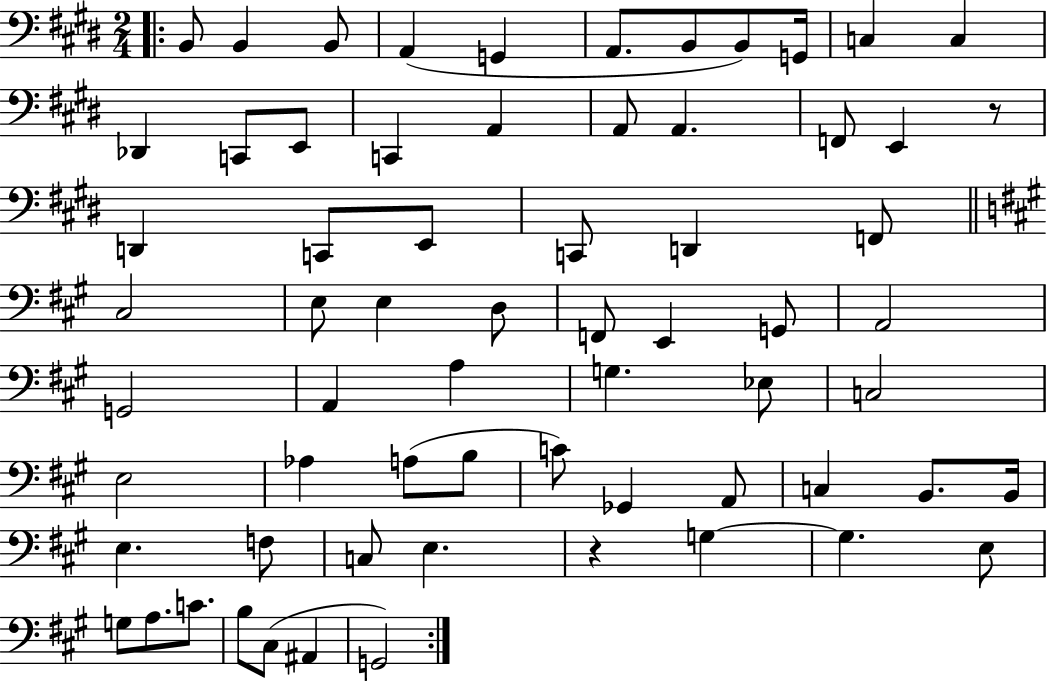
{
  \clef bass
  \numericTimeSignature
  \time 2/4
  \key e \major
  \repeat volta 2 { \bar ".|:" b,8 b,4 b,8 | a,4( g,4 | a,8. b,8 b,8) g,16 | c4 c4 | \break des,4 c,8 e,8 | c,4 a,4 | a,8 a,4. | f,8 e,4 r8 | \break d,4 c,8 e,8 | c,8 d,4 f,8 | \bar "||" \break \key a \major cis2 | e8 e4 d8 | f,8 e,4 g,8 | a,2 | \break g,2 | a,4 a4 | g4. ees8 | c2 | \break e2 | aes4 a8( b8 | c'8) ges,4 a,8 | c4 b,8. b,16 | \break e4. f8 | c8 e4. | r4 g4~ | g4. e8 | \break g8 a8. c'8. | b8 cis8( ais,4 | g,2) | }
}